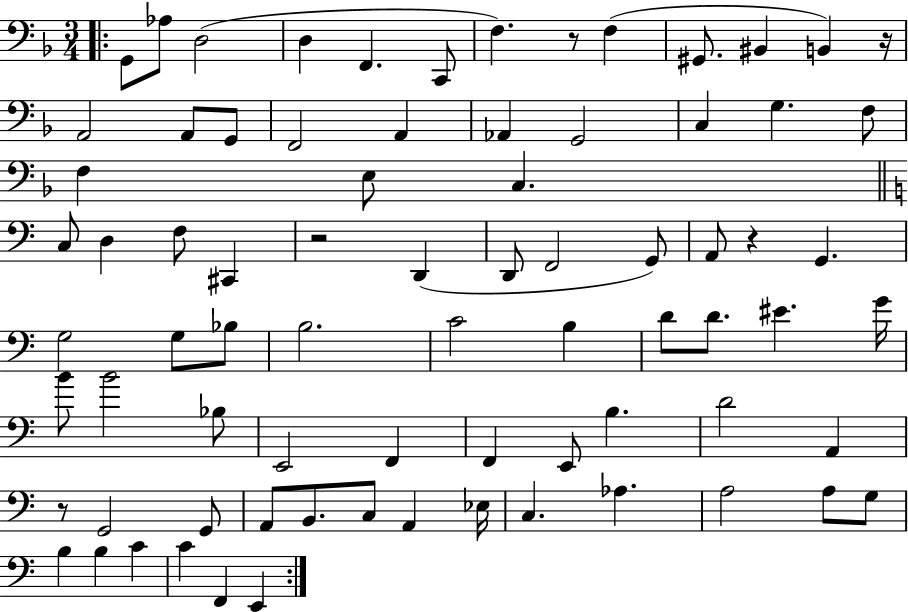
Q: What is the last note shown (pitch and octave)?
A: E2